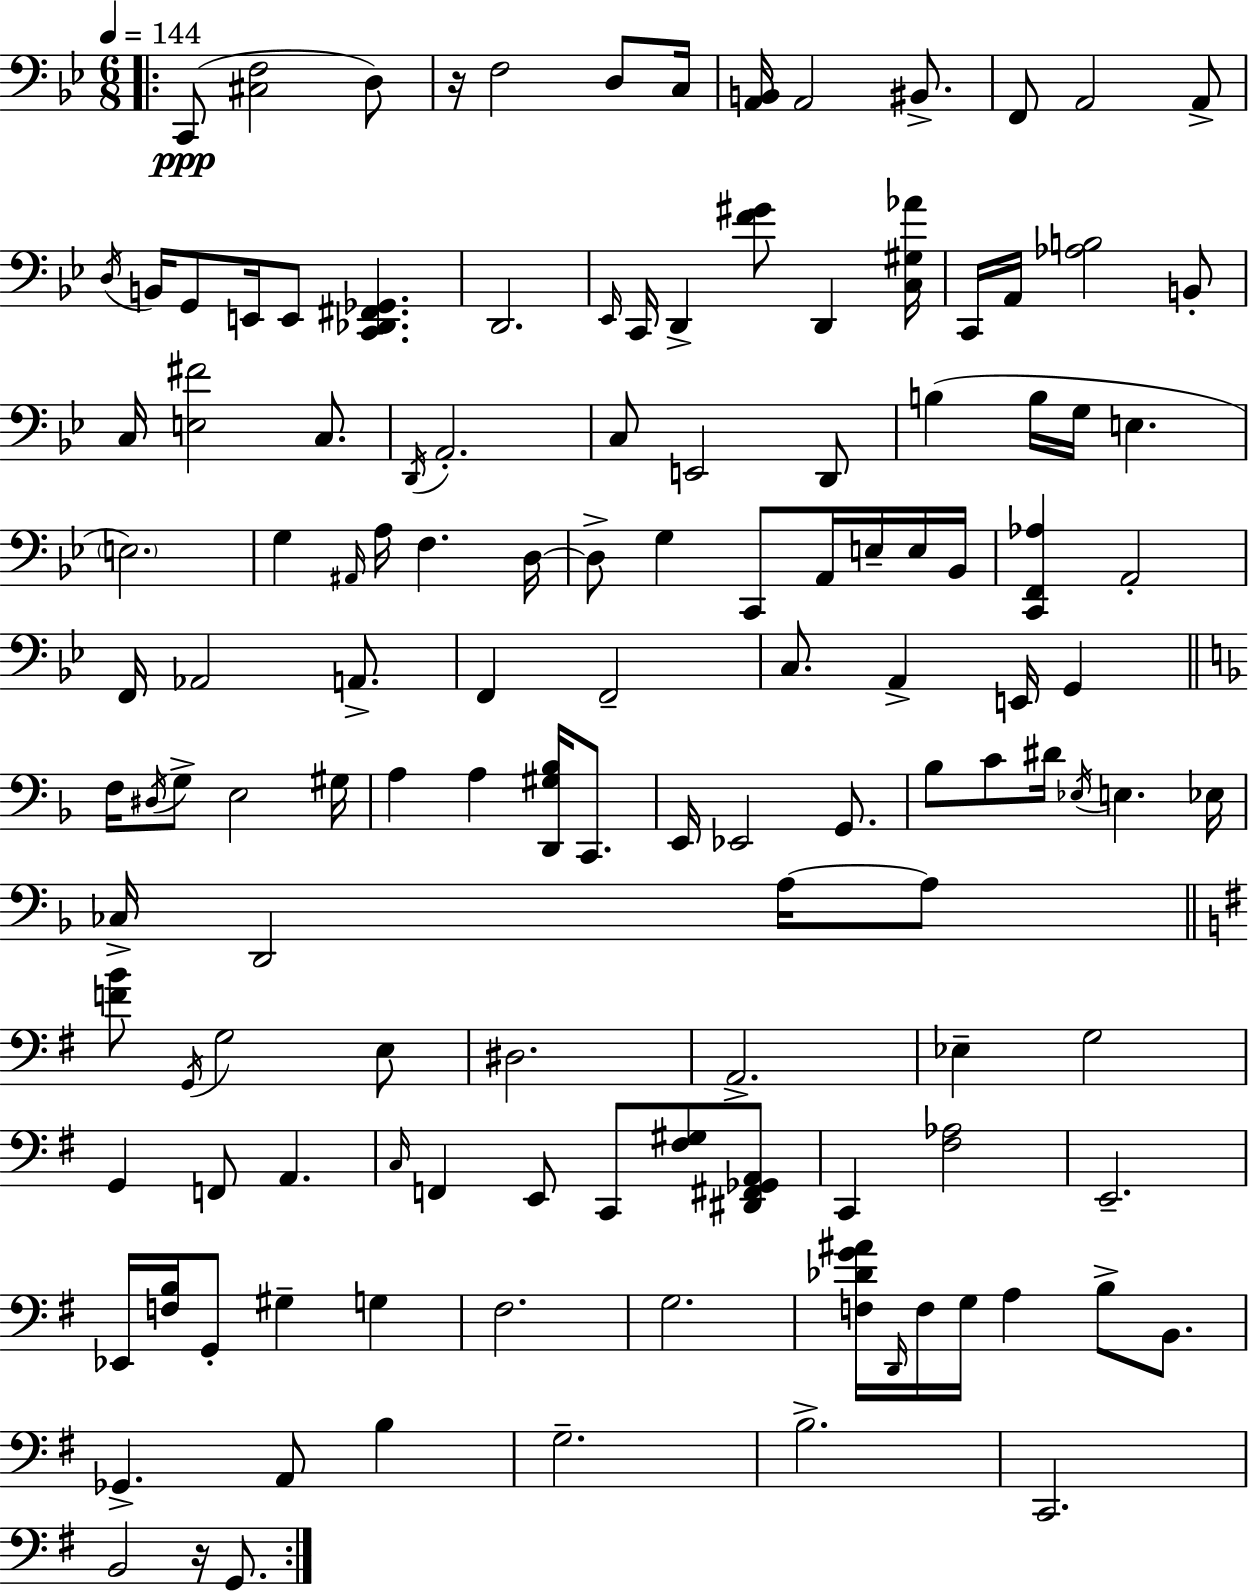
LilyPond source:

{
  \clef bass
  \numericTimeSignature
  \time 6/8
  \key bes \major
  \tempo 4 = 144
  \repeat volta 2 { \bar ".|:" c,8(\ppp <cis f>2 d8) | r16 f2 d8 c16 | <a, b,>16 a,2 bis,8.-> | f,8 a,2 a,8-> | \break \acciaccatura { d16 } b,16 g,8 e,16 e,8 <c, des, fis, ges,>4. | d,2. | \grace { ees,16 } c,16 d,4-> <f' gis'>8 d,4 <c gis aes'>16 | c,16 a,16 <aes b>2 b,8-. | \break c16 <e fis'>2 c8. | \acciaccatura { d,16 } a,2.-. | c8 e,2 d,8 | b4( b16 g16 e4. | \break \parenthesize e2.) | g4 \grace { ais,16 } a16 f4. d16~ | d8-> g4 c,8 a,16 e16-- e16 bes,16 | <c, f, aes>4 a,2-. | \break f,16 aes,2 a,8.-> | f,4 f,2-- | c8. a,4-> e,16 g,4 | \bar "||" \break \key d \minor f16 \acciaccatura { dis16 } g8-> e2 gis16 | a4 a4 <d, gis bes>16 c,8. | e,16 ees,2 g,8. | bes8 c'8 dis'16 \acciaccatura { ees16 } e4. ees16 | \break ces16-> d,2 a16~ a8 | \bar "||" \break \key g \major <f' b'>8 \acciaccatura { g,16 } g2 e8 | dis2. | a,2.-> | ees4-- g2 | \break g,4 f,8 a,4. | \grace { c16 } f,4 e,8 c,8 <fis gis>8 <dis, fis, ges, a,>8 | c,4 <fis aes>2 | e,2.-- | \break ees,16 <f b>16 g,8-. gis4-- g4 | fis2. | g2. | <f des' g' ais'>16 \grace { d,16 } f16 g16 a4 b8-> b,8. | \break ges,4.-> a,8 b4 | g2.-- | b2.-> | c,2. | \break b,2 r16 g,8. | }
}